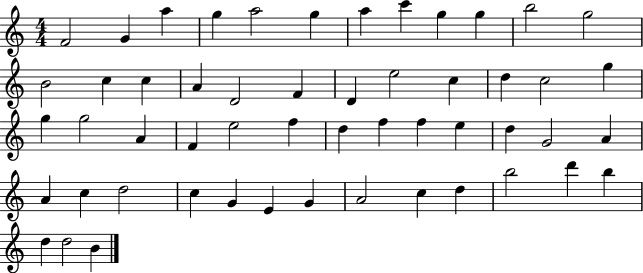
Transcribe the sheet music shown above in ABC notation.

X:1
T:
M:4/4
L:1/8
K:C
F4 G2 a2 | g2 a4 g2 | a2 c'2 g2 g2 | b4 g4 |
B4 c2 c2 | A2 D4 F2 | D2 e4 c2 | d2 c4 g2 |
g2 g4 A2 | F2 e4 f2 | d2 f2 f2 e2 | d2 G4 A2 |
A2 c2 d4 | c2 G2 E2 G2 | A4 c2 d2 | b4 d'2 b2 |
d2 d4 B2 |]